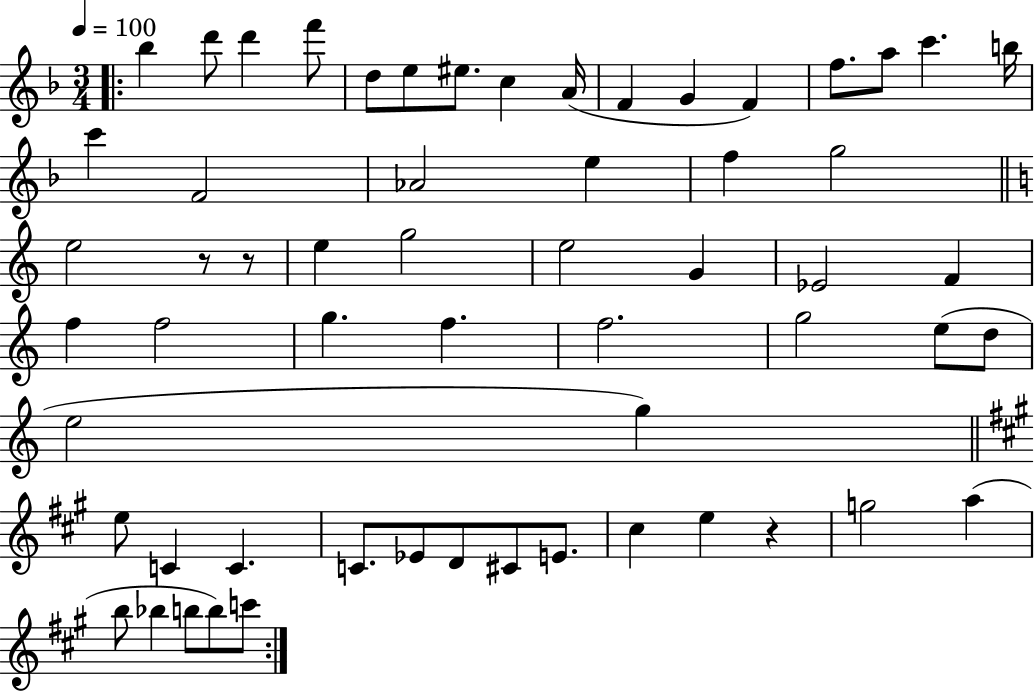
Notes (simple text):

Bb5/q D6/e D6/q F6/e D5/e E5/e E#5/e. C5/q A4/s F4/q G4/q F4/q F5/e. A5/e C6/q. B5/s C6/q F4/h Ab4/h E5/q F5/q G5/h E5/h R/e R/e E5/q G5/h E5/h G4/q Eb4/h F4/q F5/q F5/h G5/q. F5/q. F5/h. G5/h E5/e D5/e E5/h G5/q E5/e C4/q C4/q. C4/e. Eb4/e D4/e C#4/e E4/e. C#5/q E5/q R/q G5/h A5/q B5/e Bb5/q B5/e B5/e C6/e